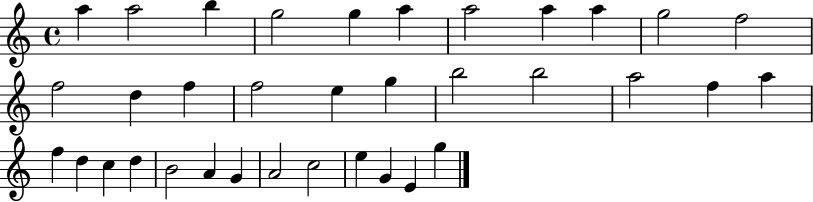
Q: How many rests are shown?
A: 0